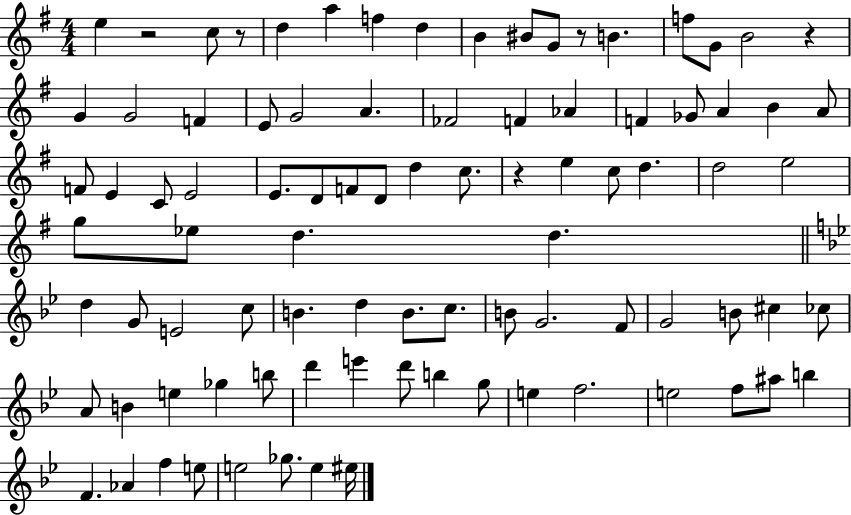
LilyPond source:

{
  \clef treble
  \numericTimeSignature
  \time 4/4
  \key g \major
  e''4 r2 c''8 r8 | d''4 a''4 f''4 d''4 | b'4 bis'8 g'8 r8 b'4. | f''8 g'8 b'2 r4 | \break g'4 g'2 f'4 | e'8 g'2 a'4. | fes'2 f'4 aes'4 | f'4 ges'8 a'4 b'4 a'8 | \break f'8 e'4 c'8 e'2 | e'8. d'8 f'8 d'8 d''4 c''8. | r4 e''4 c''8 d''4. | d''2 e''2 | \break g''8 ees''8 d''4. d''4. | \bar "||" \break \key g \minor d''4 g'8 e'2 c''8 | b'4. d''4 b'8. c''8. | b'8 g'2. f'8 | g'2 b'8 cis''4 ces''8 | \break a'8 b'4 e''4 ges''4 b''8 | d'''4 e'''4 d'''8 b''4 g''8 | e''4 f''2. | e''2 f''8 ais''8 b''4 | \break f'4. aes'4 f''4 e''8 | e''2 ges''8. e''4 eis''16 | \bar "|."
}